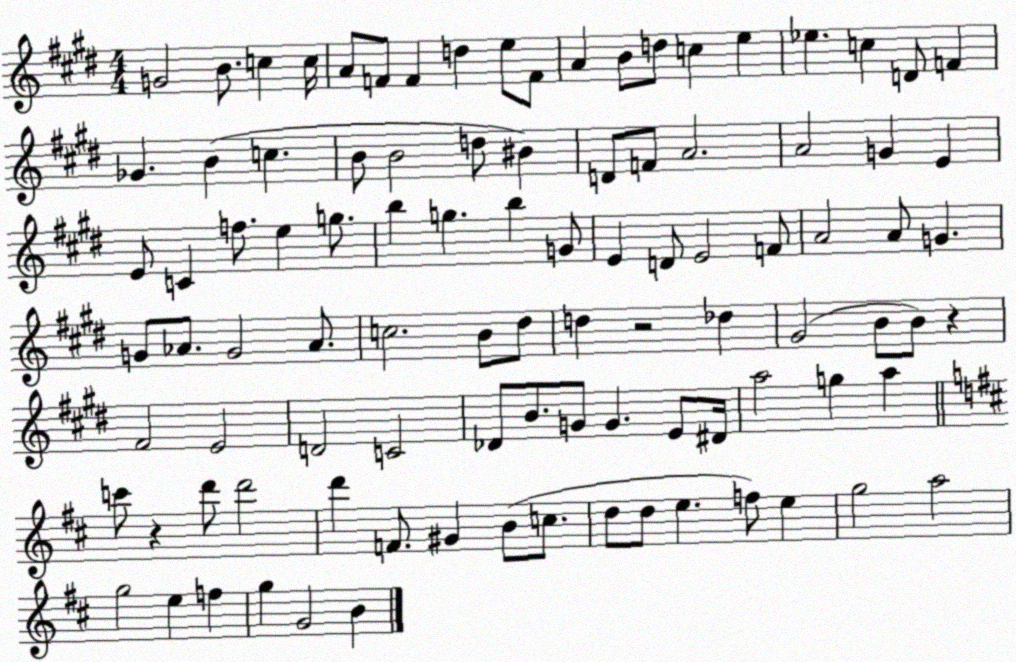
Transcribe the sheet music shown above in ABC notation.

X:1
T:
M:4/4
L:1/8
K:E
=G4 B3/2 =c2 =c/2 | A =F =F2 =d2 e =F | A2 B =d =c2 e2 | _e3 =c2 =D =F2 |
_G3 (B2 =c3 | B B4 =d ^B2) | =D =F A6 | A4 =G2 E2 |
E =C2 =f3/2 e2 =g3/2 | b2 =g3 b2 =G | E2 =D E4 =F | A4 A =G3 |
=G _A3/2 =G4 _A3/2 | =c6 B d | =d2 z4 _d2 | (G4 B B) z2 |
F4 E4 | =D4 =C4 | _D B3/2 =G =G3 E ^D/2 | a4 =g2 a2 ||
K:D
=c' z2 d' d'4 | d'2 =F3/2 ^G2 (B =c3/2 | d d e3 =f) e2 | g4 a4 |
g4 e2 =f2 | g2 G4 B2 |]